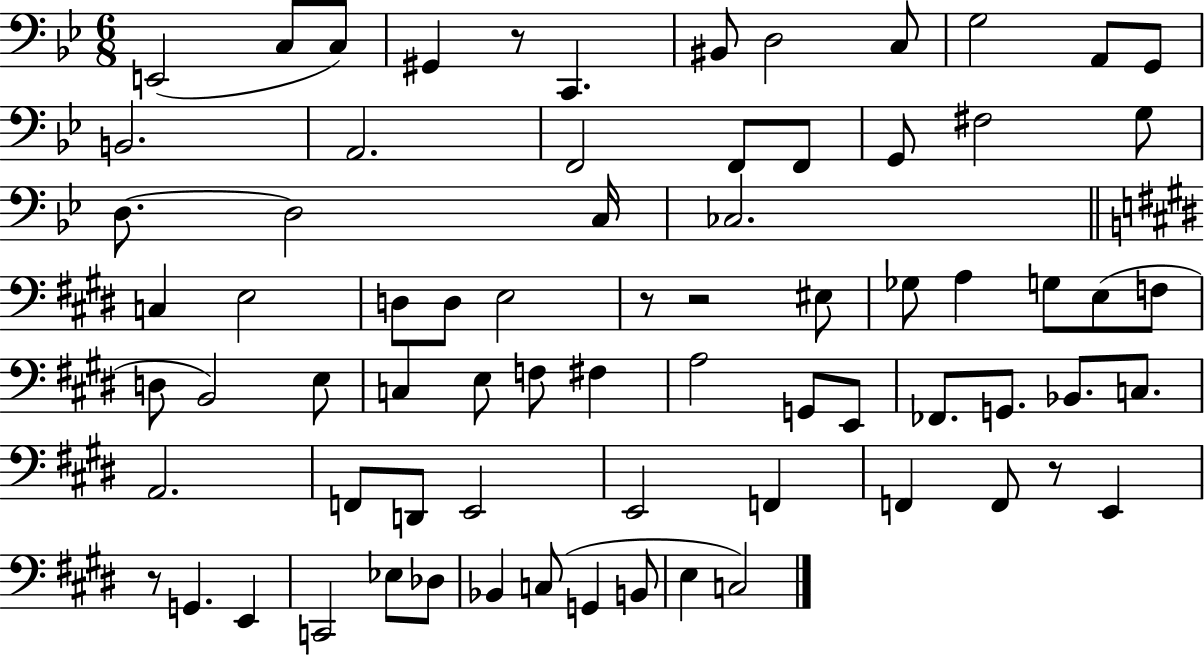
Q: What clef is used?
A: bass